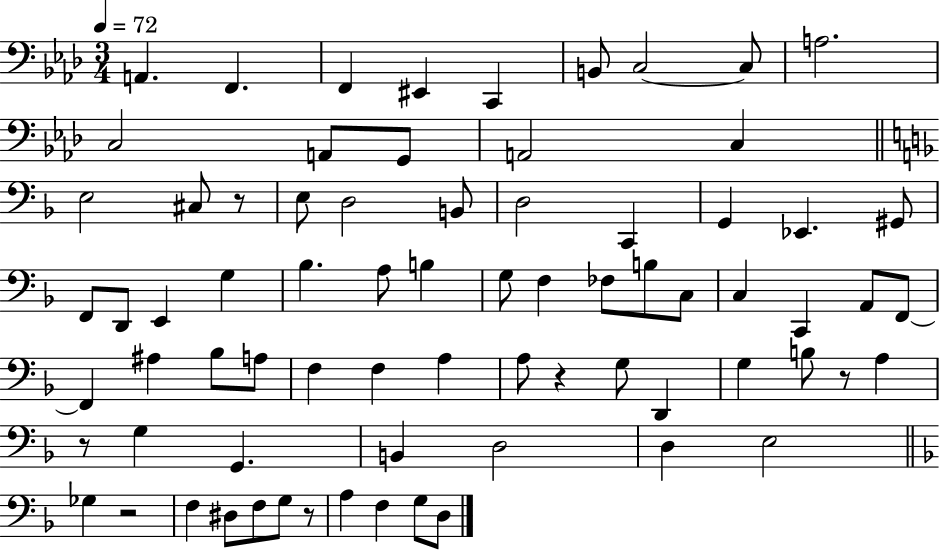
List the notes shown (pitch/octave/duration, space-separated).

A2/q. F2/q. F2/q E#2/q C2/q B2/e C3/h C3/e A3/h. C3/h A2/e G2/e A2/h C3/q E3/h C#3/e R/e E3/e D3/h B2/e D3/h C2/q G2/q Eb2/q. G#2/e F2/e D2/e E2/q G3/q Bb3/q. A3/e B3/q G3/e F3/q Fb3/e B3/e C3/e C3/q C2/q A2/e F2/e F2/q A#3/q Bb3/e A3/e F3/q F3/q A3/q A3/e R/q G3/e D2/q G3/q B3/e R/e A3/q R/e G3/q G2/q. B2/q D3/h D3/q E3/h Gb3/q R/h F3/q D#3/e F3/e G3/e R/e A3/q F3/q G3/e D3/e